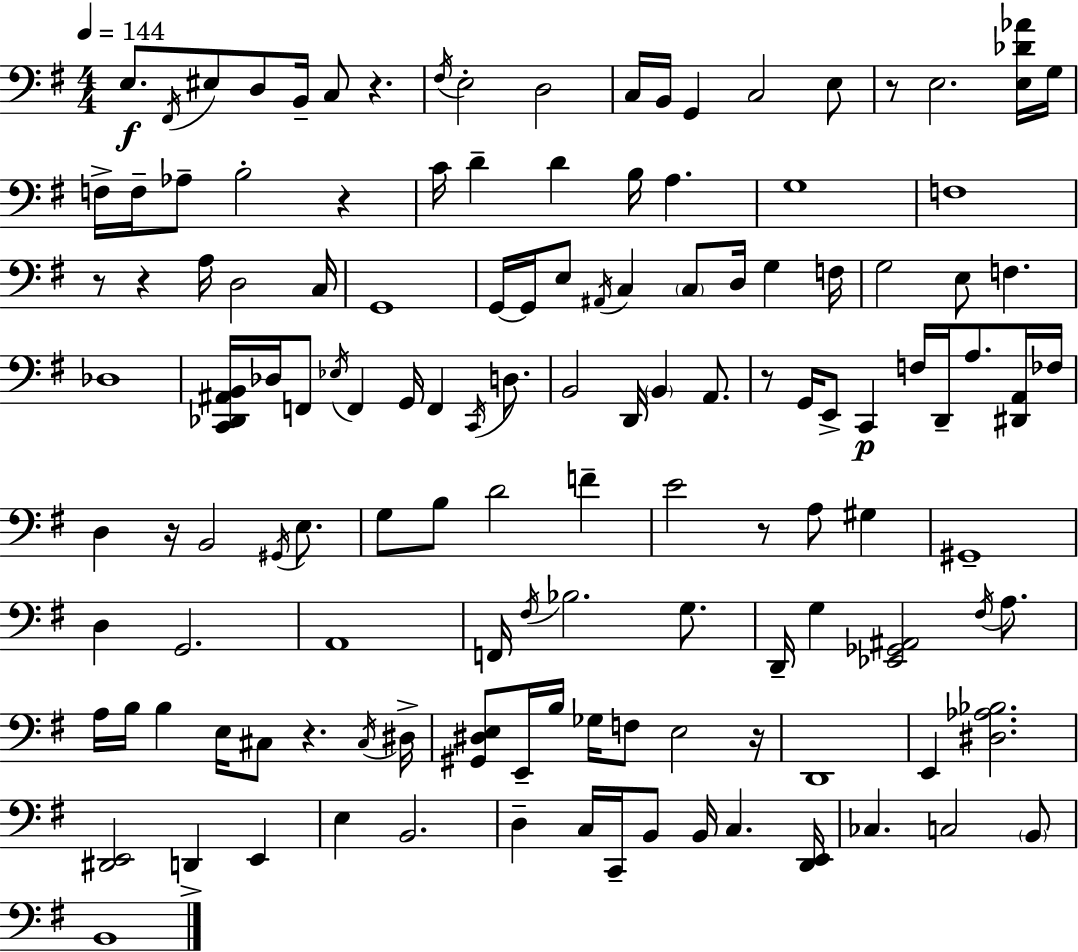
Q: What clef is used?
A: bass